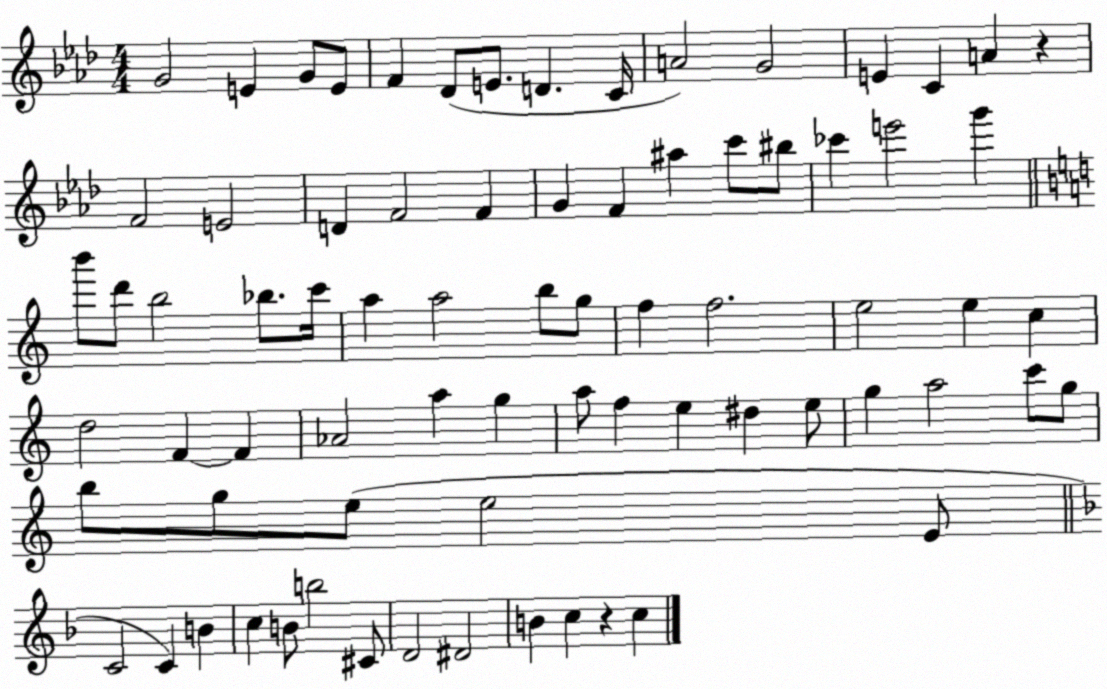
X:1
T:
M:4/4
L:1/8
K:Ab
G4 =E2 G =E | F2 (D =E3/2 =D3 C/2 | =A4) G4 | =E2 C2 =A2 z2 |
F4 =E4 | =D2 F4 F2 | G2 F2 ^a2 c' ^b | _c'2 =e'4 g'2 ||
K:Am
b' d' b4 _b3/2 c'/2 | a2 a4 b g | f2 f6 | e4 e2 c2 |
d4 F2- F2 | _A4 =a2 g2 | a f2 e2 ^d2 e | g2 a4 c' g |
b g (e e4 E ||
K:Dm
C4 C2) =B2 | c2 =B =b4 ^C | D4 ^D4 | =B2 c2 z2 c2 |]